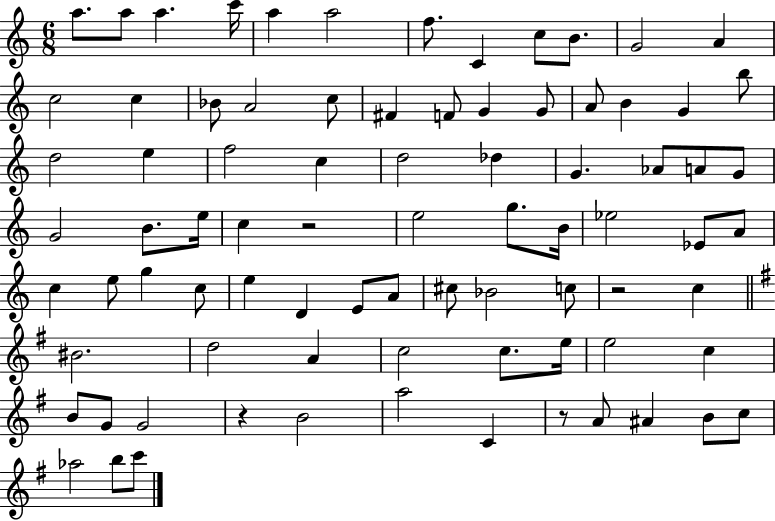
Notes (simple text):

A5/e. A5/e A5/q. C6/s A5/q A5/h F5/e. C4/q C5/e B4/e. G4/h A4/q C5/h C5/q Bb4/e A4/h C5/e F#4/q F4/e G4/q G4/e A4/e B4/q G4/q B5/e D5/h E5/q F5/h C5/q D5/h Db5/q G4/q. Ab4/e A4/e G4/e G4/h B4/e. E5/s C5/q R/h E5/h G5/e. B4/s Eb5/h Eb4/e A4/e C5/q E5/e G5/q C5/e E5/q D4/q E4/e A4/e C#5/e Bb4/h C5/e R/h C5/q B#4/h. D5/h A4/q C5/h C5/e. E5/s E5/h C5/q B4/e G4/e G4/h R/q B4/h A5/h C4/q R/e A4/e A#4/q B4/e C5/e Ab5/h B5/e C6/e